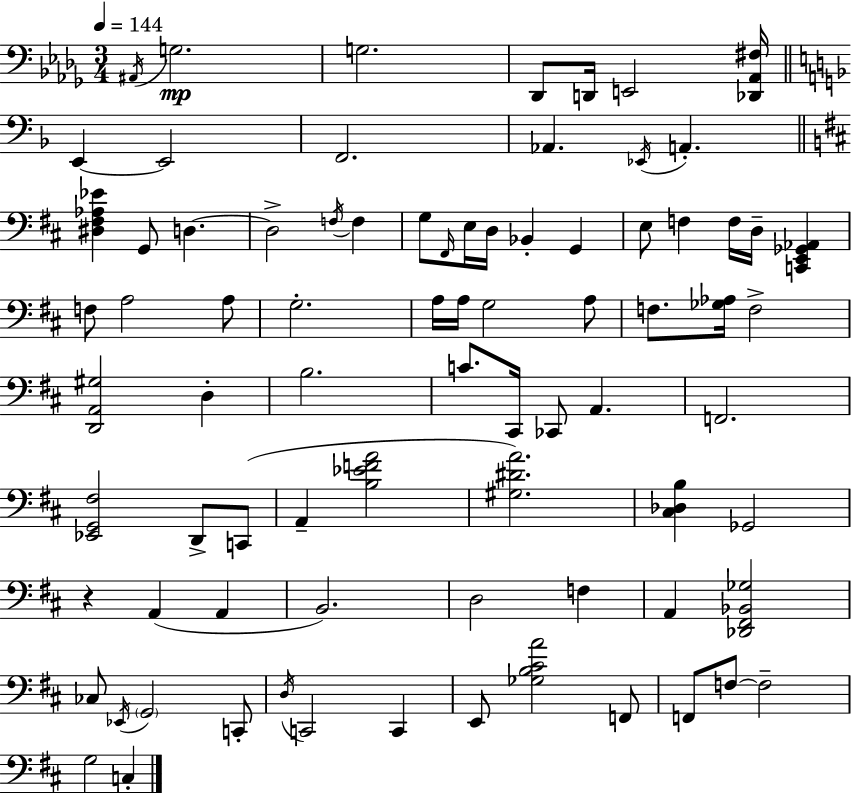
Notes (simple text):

{A#2/s} G3/h. G3/h. Db2/e D2/s E2/h [Db2,Ab2,F#3]/s E2/q E2/h F2/h. Ab2/q. {Eb2/s} A2/q. [D#3,F#3,Ab3,Eb4]/q G2/e D3/q. D3/h {F3/s} F3/q G3/e {F#2/s} E3/s D3/s Bb2/q G2/q E3/e F3/q F3/s D3/s [C2,E2,Gb2,Ab2]/q F3/e A3/h A3/e G3/h. A3/s A3/s G3/h A3/e F3/e. [Gb3,Ab3]/s F3/h [D2,A2,G#3]/h D3/q B3/h. C4/e. C#2/s Cb2/e A2/q. F2/h. [Eb2,G2,F#3]/h D2/e C2/e A2/q [B3,Eb4,F4,A4]/h [G#3,D#4,A4]/h. [C#3,Db3,B3]/q Gb2/h R/q A2/q A2/q B2/h. D3/h F3/q A2/q [Db2,F#2,Bb2,Gb3]/h Cb3/e {Eb2/s} G2/h C2/e {D3/s} C2/h C2/q E2/e [Gb3,B3,C#4,A4]/h F2/e F2/e F3/e F3/h G3/h C3/q